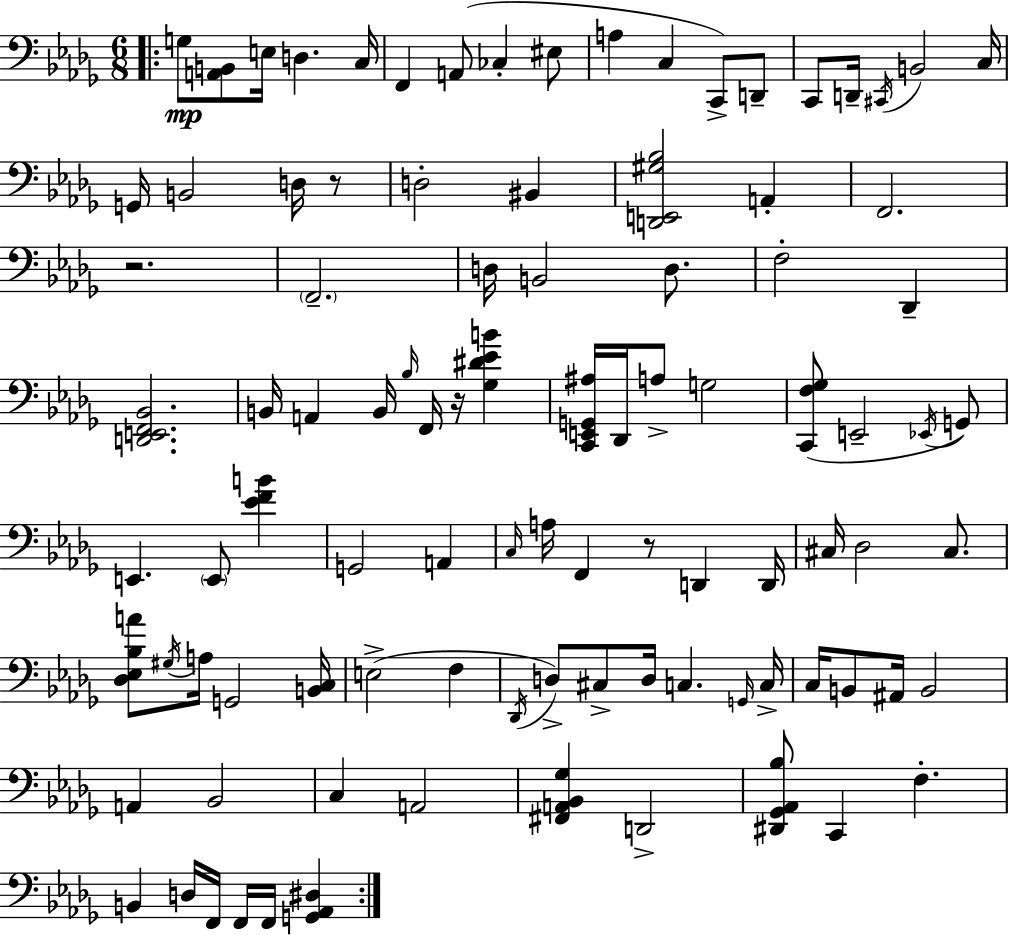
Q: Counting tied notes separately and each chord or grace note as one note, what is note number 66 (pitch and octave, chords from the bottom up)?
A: E3